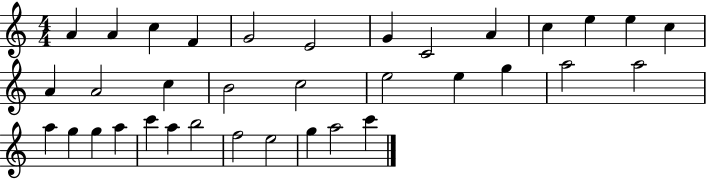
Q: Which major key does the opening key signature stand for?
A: C major